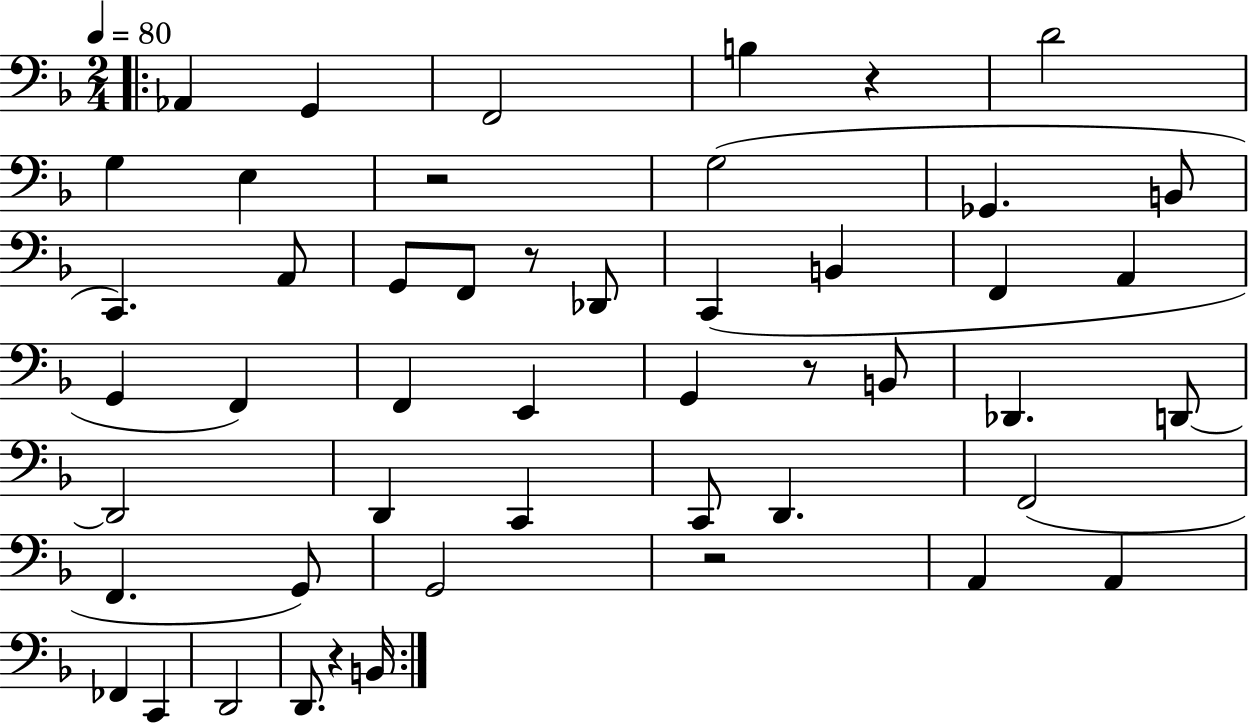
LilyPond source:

{
  \clef bass
  \numericTimeSignature
  \time 2/4
  \key f \major
  \tempo 4 = 80
  \repeat volta 2 { \bar ".|:" aes,4 g,4 | f,2 | b4 r4 | d'2 | \break g4 e4 | r2 | g2( | ges,4. b,8 | \break c,4.) a,8 | g,8 f,8 r8 des,8 | c,4( b,4 | f,4 a,4 | \break g,4 f,4) | f,4 e,4 | g,4 r8 b,8 | des,4. d,8~ | \break d,2 | d,4 c,4 | c,8 d,4. | f,2( | \break f,4. g,8) | g,2 | r2 | a,4 a,4 | \break fes,4 c,4 | d,2 | d,8. r4 b,16 | }
}